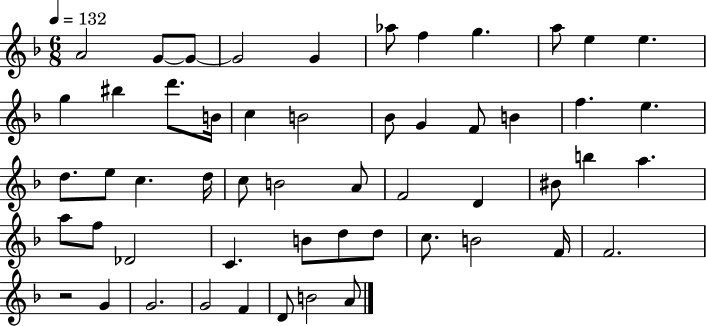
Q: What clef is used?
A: treble